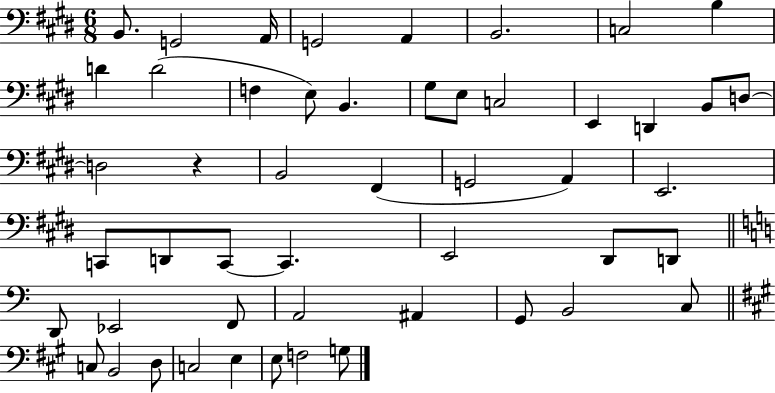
X:1
T:
M:6/8
L:1/8
K:E clef=bass
B,,3/2 =G,,4 A,,/2 | =G,,4 A,,2 | B,,6 | =C,4 B,2 |
=D2 (=D4 | =F,2 E,) B,,3 | G, E, =C,4 | E,,2 =D,,2 B,, =D,- |
=D,4 z2 | B,,4 (F,,2 | =G,,4 A,,2) | E,,6 |
=C,, =D,, =C,,- =C,,3 | E,,4 D,, =D,, ||
K:Am clef=bass
D,, _E,,4 F,, | A,,4 ^A,,2 | G,, B,,4 C, ||
K:A clef=bass
=C, B,,4 D, | =C,4 E,2 | E, =F,4 =G, |]